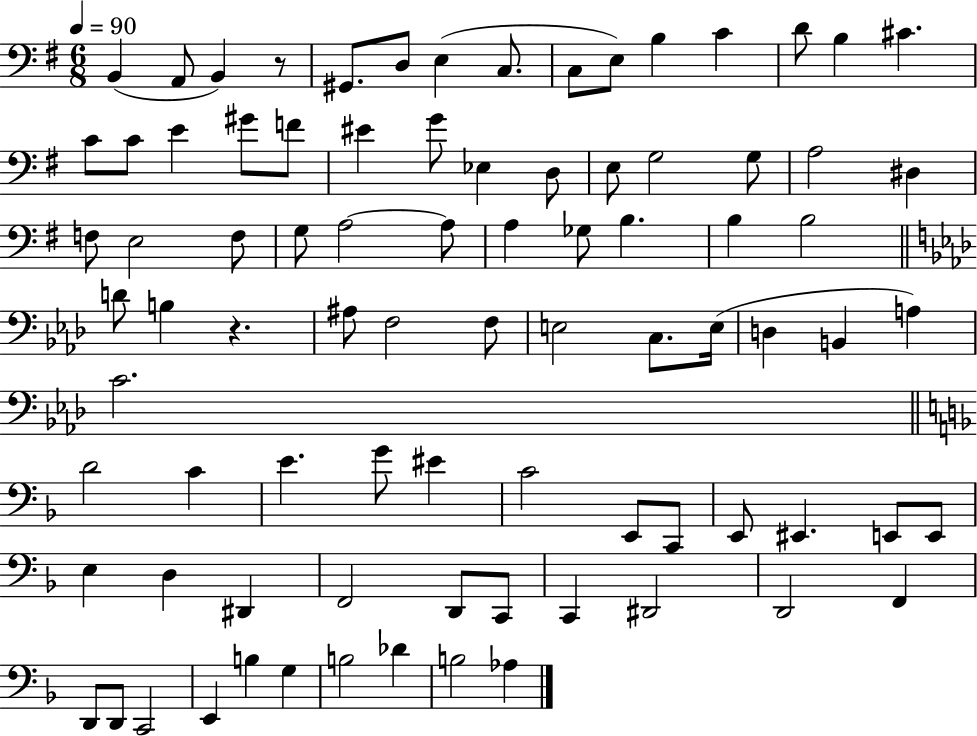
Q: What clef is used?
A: bass